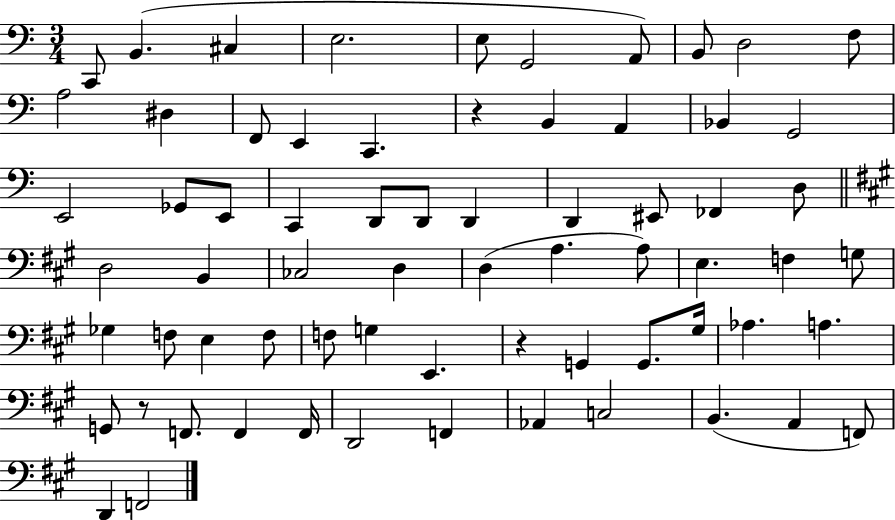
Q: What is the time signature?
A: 3/4